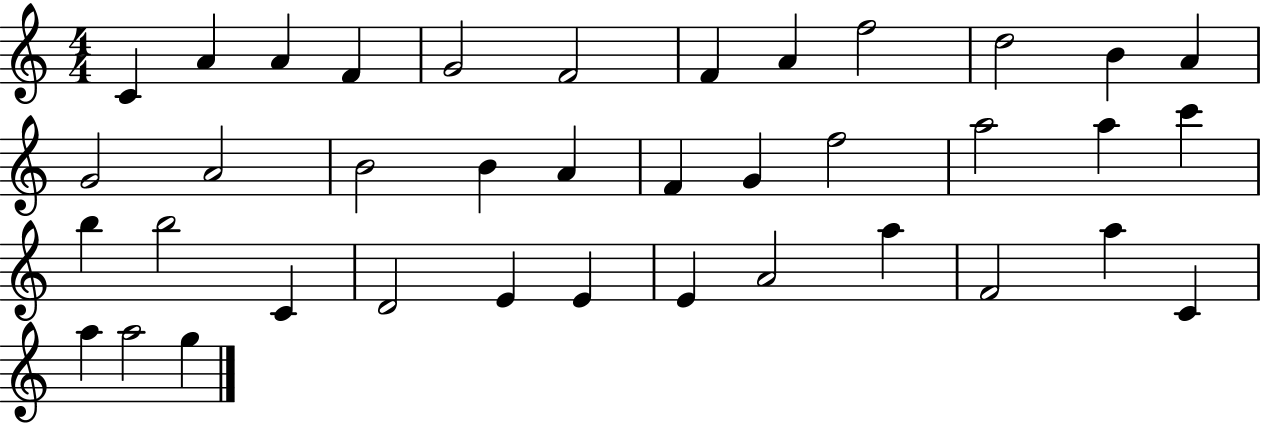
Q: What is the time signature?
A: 4/4